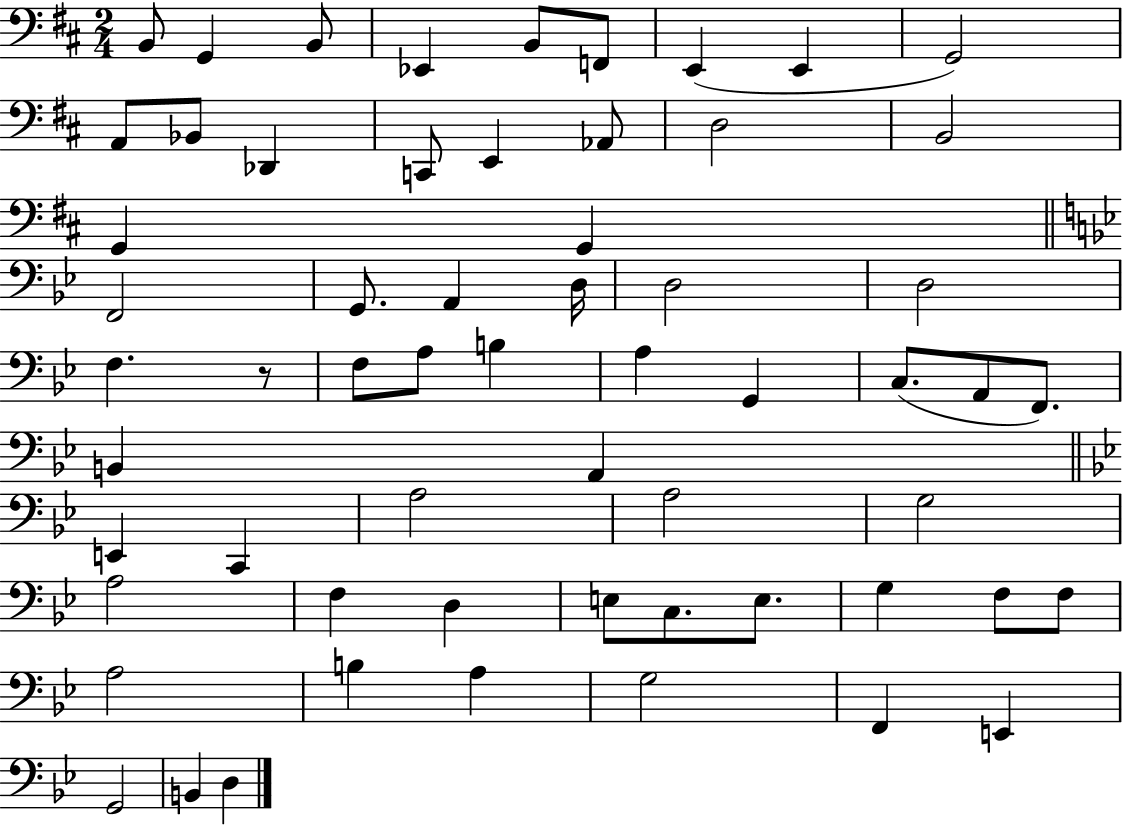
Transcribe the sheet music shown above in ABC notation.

X:1
T:
M:2/4
L:1/8
K:D clef=bass
B,, G,,2 B,, | _E,,2 B,, =F,, | (E,,2 E,,2 | G,,4) |
A,, _B,, _D,,2 | =C,, E,,2 _A,, | D,4 | B,,4 |
G,,2 G,,2 ||
K:Bb clef=bass
F,,4 | G,,3/2 A,,2 D,/2 | D,4 | D,4 |
F,3 z | F, A, =B,2 | A,2 G,,2 | (C,3/2 A,, F,,3/2) |
=B,,2 A,,2 ||
K:Bb clef=bass
=E,,2 C,,2 | A,4 | A,4 | G,4 |
A,4 | F,2 D,2 | =E, C,3/2 =E,3/2 | G,2 F, F, |
A,4 | =B,2 A,2 | G,4 | F,,2 =E,,2 |
G,,4 | =B,,2 D,2 |]